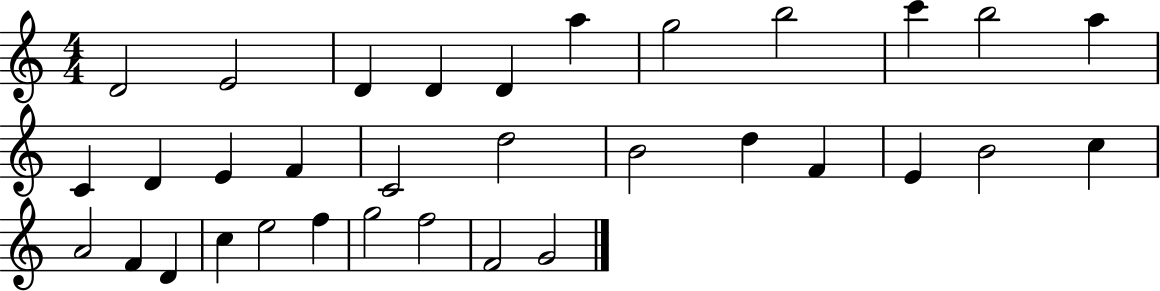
D4/h E4/h D4/q D4/q D4/q A5/q G5/h B5/h C6/q B5/h A5/q C4/q D4/q E4/q F4/q C4/h D5/h B4/h D5/q F4/q E4/q B4/h C5/q A4/h F4/q D4/q C5/q E5/h F5/q G5/h F5/h F4/h G4/h